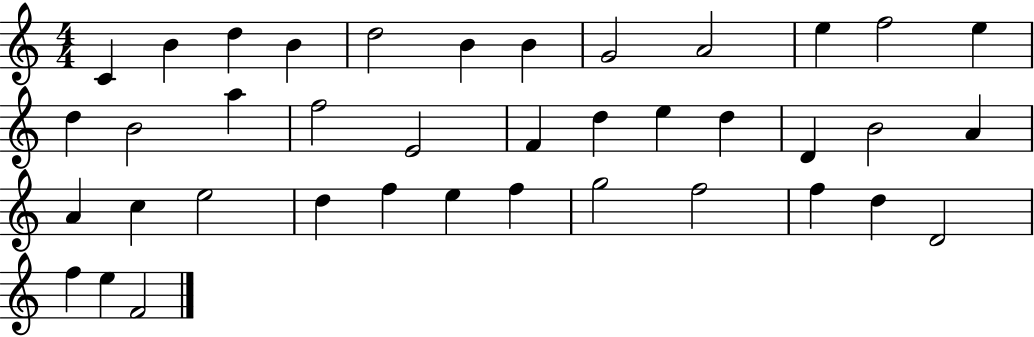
X:1
T:
M:4/4
L:1/8
K:C
C2 B2 d2 B2 | d4 B2 B2 | G4 A4 | e2 f4 e2 |
d2 B4 a2 | f4 E4 | F2 d2 e2 d2 | D2 B4 A2 |
A2 c2 e4 | d2 f2 e2 f2 | g4 f4 | f2 d2 D4 |
f2 e2 F4 |]